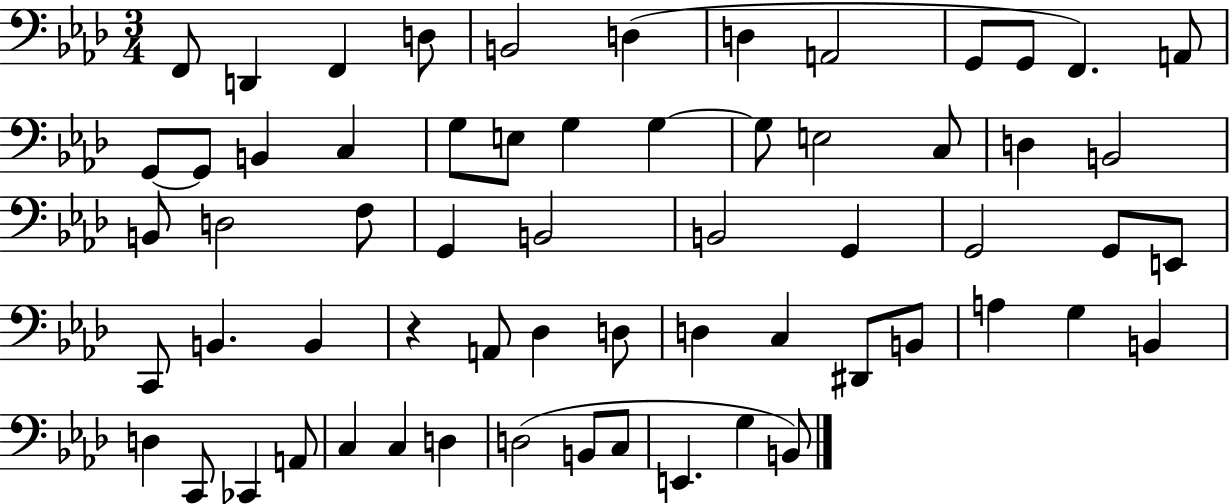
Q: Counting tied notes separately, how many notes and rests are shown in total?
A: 62